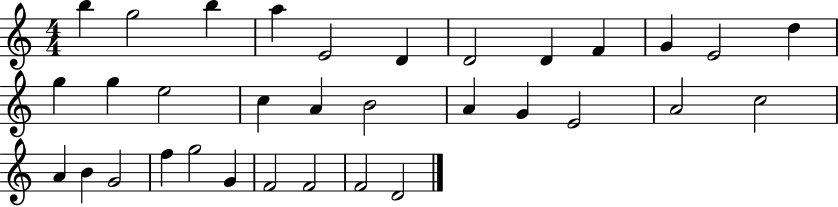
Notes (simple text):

B5/q G5/h B5/q A5/q E4/h D4/q D4/h D4/q F4/q G4/q E4/h D5/q G5/q G5/q E5/h C5/q A4/q B4/h A4/q G4/q E4/h A4/h C5/h A4/q B4/q G4/h F5/q G5/h G4/q F4/h F4/h F4/h D4/h